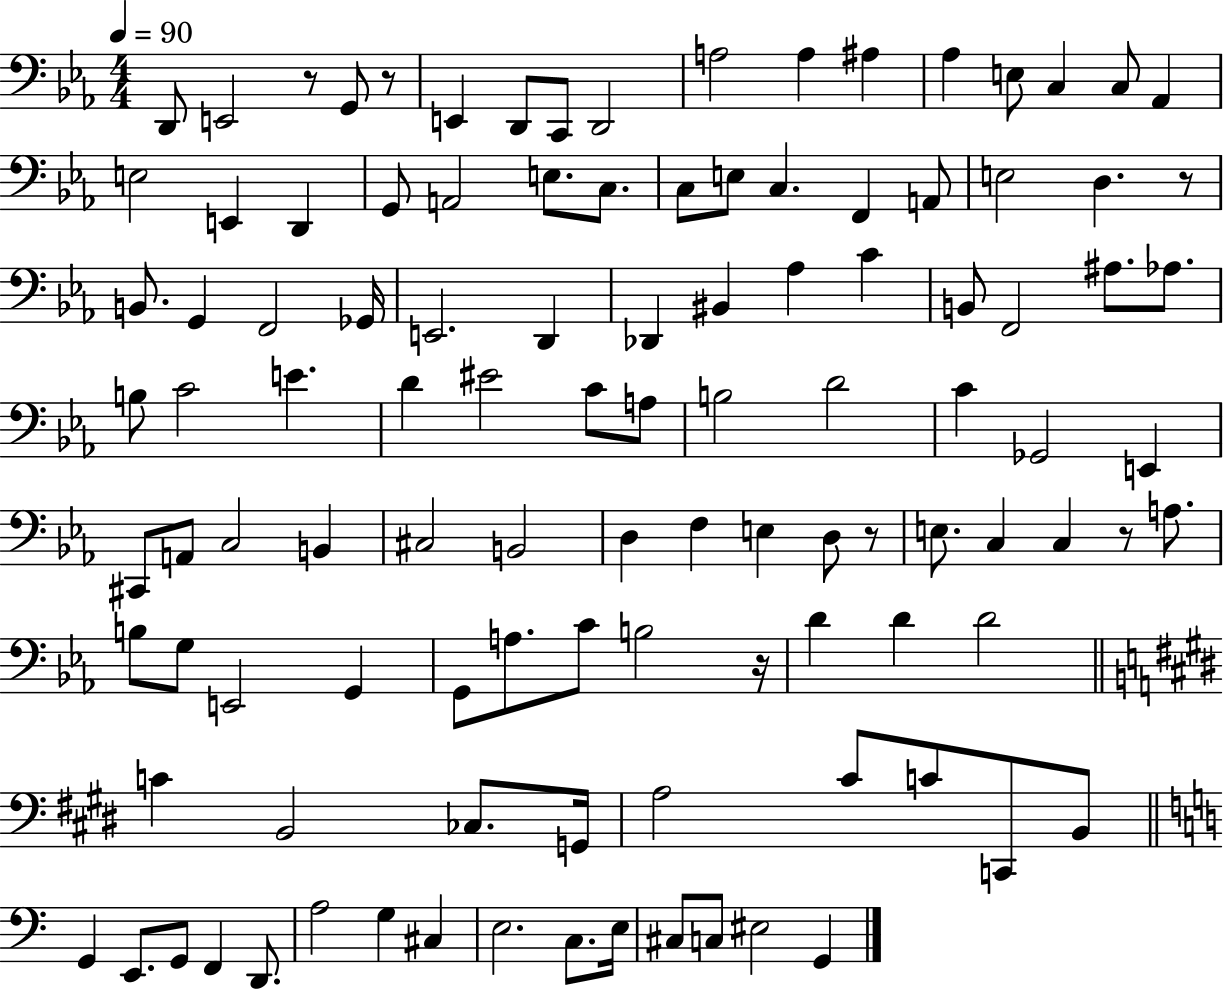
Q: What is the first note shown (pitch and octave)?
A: D2